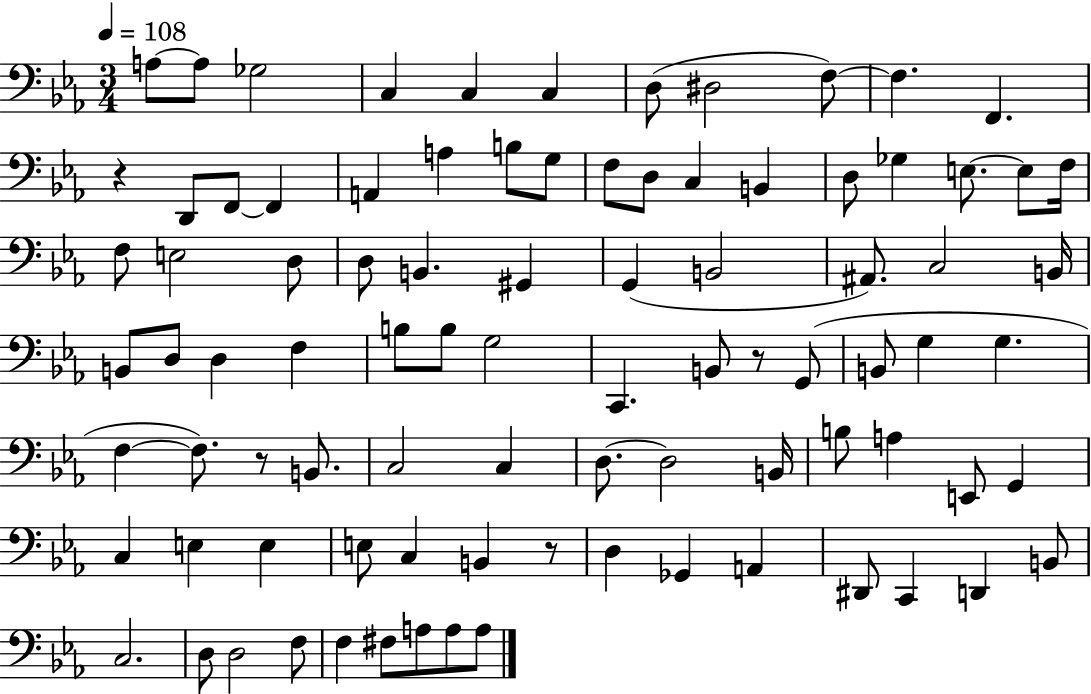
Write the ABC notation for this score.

X:1
T:
M:3/4
L:1/8
Q:1/4=108
K:Eb clef=bass
=A,- =A, _G,4 | C,2 C,2 C,2 | (D, ^D,4 F,-) | F,3 F,,3 |
z2 D,, F,,- F,,2 | =A,,2 =A,2 =B, G, | F, D, C,2 =B,,2 | D, _G,2 =E,3/2- =E, F,/2 |
F, =E,4 D, | D, =B,,3 ^G,,2 | (G,,2 =B,,4 | ^A,,3/2) C,4 =B,,/2 |
=B,, D, D,2 F,2 | =B, =B, G,4 | C,,3 =B,, z (G,, | =B,, G,2 G,3 |
F,2- F,3/2) z =B,,3/2 | C,4 C,2 | D,3/2- D,4 =B,,/2 | =B, =A,2 =E,, G,,2 |
C,2 =E,2 =E,2 | =E, C,2 =B,,2 z | D,2 _G,,2 =A,,2 | ^D,, C,,2 =D,,2 =B,, |
C,6 | D, D,4 F, | F,2 ^F, =A, =A, =A, |]